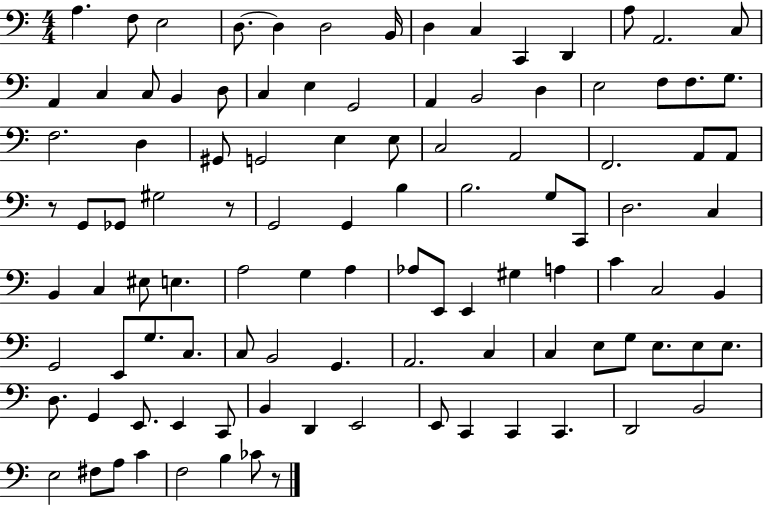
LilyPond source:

{
  \clef bass
  \numericTimeSignature
  \time 4/4
  \key c \major
  a4. f8 e2 | d8.~ d4 d2 b,16 | d4 c4 c,4 d,4 | a8 a,2. c8 | \break a,4 c4 c8 b,4 d8 | c4 e4 g,2 | a,4 b,2 d4 | e2 f8 f8. g8. | \break f2. d4 | gis,8 g,2 e4 e8 | c2 a,2 | f,2. a,8 a,8 | \break r8 g,8 ges,8 gis2 r8 | g,2 g,4 b4 | b2. g8 c,8 | d2. c4 | \break b,4 c4 eis8 e4. | a2 g4 a4 | aes8 e,8 e,4 gis4 a4 | c'4 c2 b,4 | \break g,2 e,8 g8. c8. | c8 b,2 g,4. | a,2. c4 | c4 e8 g8 e8. e8 e8. | \break d8. g,4 e,8. e,4 c,8 | b,4 d,4 e,2 | e,8 c,4 c,4 c,4. | d,2 b,2 | \break e2 fis8 a8 c'4 | f2 b4 ces'8 r8 | \bar "|."
}